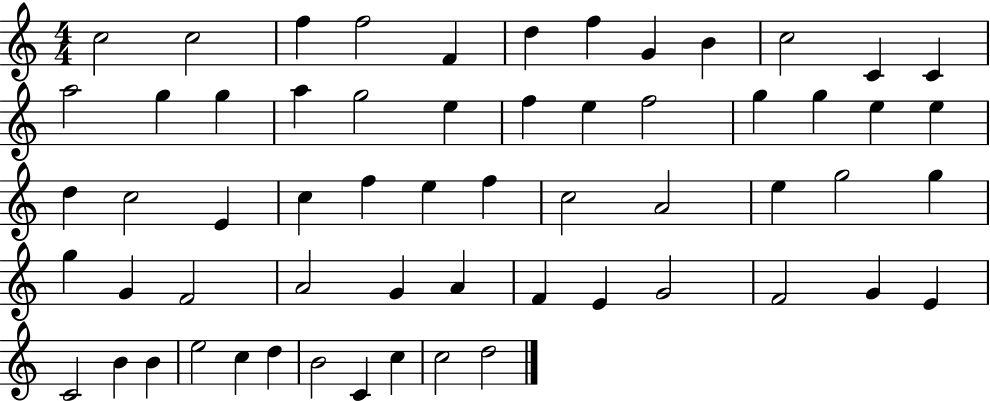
X:1
T:
M:4/4
L:1/8
K:C
c4 c4 | f2 f4 F2 | d2 f2 G2 B2 | c4 C2 C2 |
a4 g2 g2 | a2 g4 e2 | f2 e2 f4 | g2 g2 e2 e2 |
d2 c4 E2 | c2 f2 e2 f2 | c4 A4 | e2 g4 g2 |
g2 G2 F4 | A4 G2 A2 | F2 E2 G4 | F4 G2 E2 |
C4 B2 B2 | e4 c2 d2 | B4 C2 c2 | c4 d4 |]